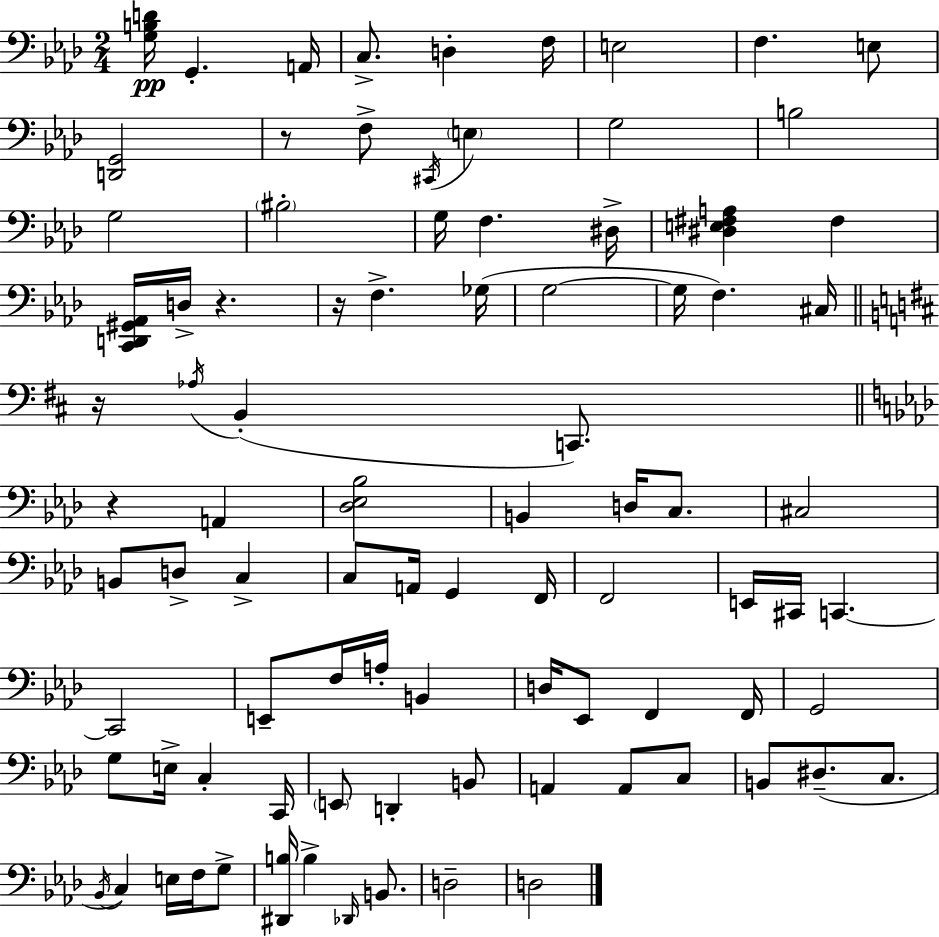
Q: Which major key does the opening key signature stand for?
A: Ab major